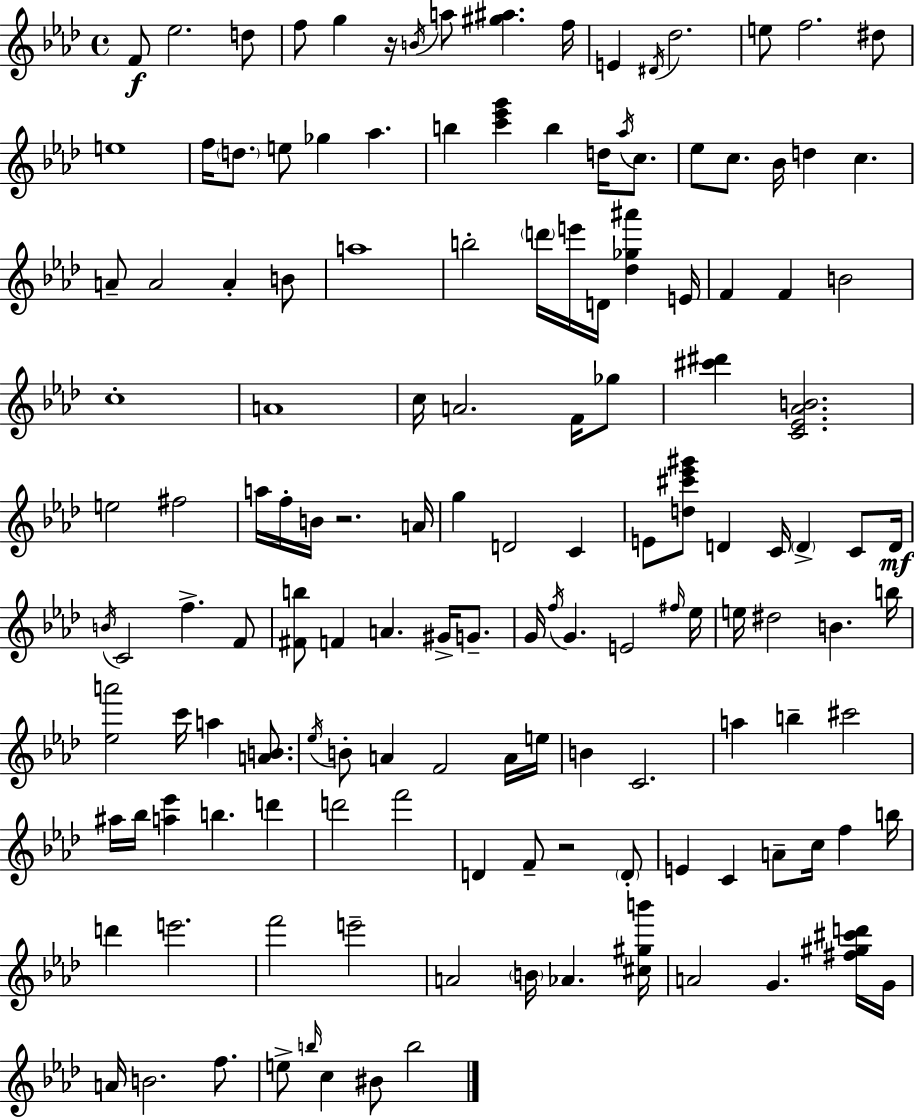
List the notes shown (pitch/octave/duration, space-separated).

F4/e Eb5/h. D5/e F5/e G5/q R/s {B4/s} A5/e [G#5,A#5]/q. F5/s E4/q {D#4/s} Db5/h. E5/e F5/h. D#5/e E5/w F5/s D5/e. E5/e Gb5/q Ab5/q. B5/q [C6,Eb6,G6]/q B5/q D5/s {Ab5/s} C5/e. Eb5/e C5/e. Bb4/s D5/q C5/q. A4/e A4/h A4/q B4/e A5/w B5/h D6/s E6/s D4/s [Db5,Gb5,A#6]/q E4/s F4/q F4/q B4/h C5/w A4/w C5/s A4/h. F4/s Gb5/e [C#6,D#6]/q [C4,Eb4,Ab4,B4]/h. E5/h F#5/h A5/s F5/s B4/s R/h. A4/s G5/q D4/h C4/q E4/e [D5,C#6,Eb6,G#6]/e D4/q C4/s D4/q C4/e D4/s {B4/s} C4/h F5/q. F4/e [F#4,B5]/e F4/q A4/q. G#4/s G4/e. G4/s {F5/s} G4/q. E4/h {F#5/s} Eb5/s E5/s D#5/h B4/q. B5/s [Eb5,A6]/h C6/s A5/q [A4,B4]/e. {Eb5/s} B4/e A4/q F4/h A4/s E5/s B4/q C4/h. A5/q B5/q C#6/h A#5/s Bb5/s [A5,Eb6]/q B5/q. D6/q D6/h F6/h D4/q F4/e R/h D4/e E4/q C4/q A4/e C5/s F5/q B5/s D6/q E6/h. F6/h E6/h A4/h B4/s Ab4/q. [C#5,G#5,B6]/s A4/h G4/q. [F#5,G#5,C#6,D6]/s G4/s A4/s B4/h. F5/e. E5/e {B5/s} C5/q B#4/e B5/h